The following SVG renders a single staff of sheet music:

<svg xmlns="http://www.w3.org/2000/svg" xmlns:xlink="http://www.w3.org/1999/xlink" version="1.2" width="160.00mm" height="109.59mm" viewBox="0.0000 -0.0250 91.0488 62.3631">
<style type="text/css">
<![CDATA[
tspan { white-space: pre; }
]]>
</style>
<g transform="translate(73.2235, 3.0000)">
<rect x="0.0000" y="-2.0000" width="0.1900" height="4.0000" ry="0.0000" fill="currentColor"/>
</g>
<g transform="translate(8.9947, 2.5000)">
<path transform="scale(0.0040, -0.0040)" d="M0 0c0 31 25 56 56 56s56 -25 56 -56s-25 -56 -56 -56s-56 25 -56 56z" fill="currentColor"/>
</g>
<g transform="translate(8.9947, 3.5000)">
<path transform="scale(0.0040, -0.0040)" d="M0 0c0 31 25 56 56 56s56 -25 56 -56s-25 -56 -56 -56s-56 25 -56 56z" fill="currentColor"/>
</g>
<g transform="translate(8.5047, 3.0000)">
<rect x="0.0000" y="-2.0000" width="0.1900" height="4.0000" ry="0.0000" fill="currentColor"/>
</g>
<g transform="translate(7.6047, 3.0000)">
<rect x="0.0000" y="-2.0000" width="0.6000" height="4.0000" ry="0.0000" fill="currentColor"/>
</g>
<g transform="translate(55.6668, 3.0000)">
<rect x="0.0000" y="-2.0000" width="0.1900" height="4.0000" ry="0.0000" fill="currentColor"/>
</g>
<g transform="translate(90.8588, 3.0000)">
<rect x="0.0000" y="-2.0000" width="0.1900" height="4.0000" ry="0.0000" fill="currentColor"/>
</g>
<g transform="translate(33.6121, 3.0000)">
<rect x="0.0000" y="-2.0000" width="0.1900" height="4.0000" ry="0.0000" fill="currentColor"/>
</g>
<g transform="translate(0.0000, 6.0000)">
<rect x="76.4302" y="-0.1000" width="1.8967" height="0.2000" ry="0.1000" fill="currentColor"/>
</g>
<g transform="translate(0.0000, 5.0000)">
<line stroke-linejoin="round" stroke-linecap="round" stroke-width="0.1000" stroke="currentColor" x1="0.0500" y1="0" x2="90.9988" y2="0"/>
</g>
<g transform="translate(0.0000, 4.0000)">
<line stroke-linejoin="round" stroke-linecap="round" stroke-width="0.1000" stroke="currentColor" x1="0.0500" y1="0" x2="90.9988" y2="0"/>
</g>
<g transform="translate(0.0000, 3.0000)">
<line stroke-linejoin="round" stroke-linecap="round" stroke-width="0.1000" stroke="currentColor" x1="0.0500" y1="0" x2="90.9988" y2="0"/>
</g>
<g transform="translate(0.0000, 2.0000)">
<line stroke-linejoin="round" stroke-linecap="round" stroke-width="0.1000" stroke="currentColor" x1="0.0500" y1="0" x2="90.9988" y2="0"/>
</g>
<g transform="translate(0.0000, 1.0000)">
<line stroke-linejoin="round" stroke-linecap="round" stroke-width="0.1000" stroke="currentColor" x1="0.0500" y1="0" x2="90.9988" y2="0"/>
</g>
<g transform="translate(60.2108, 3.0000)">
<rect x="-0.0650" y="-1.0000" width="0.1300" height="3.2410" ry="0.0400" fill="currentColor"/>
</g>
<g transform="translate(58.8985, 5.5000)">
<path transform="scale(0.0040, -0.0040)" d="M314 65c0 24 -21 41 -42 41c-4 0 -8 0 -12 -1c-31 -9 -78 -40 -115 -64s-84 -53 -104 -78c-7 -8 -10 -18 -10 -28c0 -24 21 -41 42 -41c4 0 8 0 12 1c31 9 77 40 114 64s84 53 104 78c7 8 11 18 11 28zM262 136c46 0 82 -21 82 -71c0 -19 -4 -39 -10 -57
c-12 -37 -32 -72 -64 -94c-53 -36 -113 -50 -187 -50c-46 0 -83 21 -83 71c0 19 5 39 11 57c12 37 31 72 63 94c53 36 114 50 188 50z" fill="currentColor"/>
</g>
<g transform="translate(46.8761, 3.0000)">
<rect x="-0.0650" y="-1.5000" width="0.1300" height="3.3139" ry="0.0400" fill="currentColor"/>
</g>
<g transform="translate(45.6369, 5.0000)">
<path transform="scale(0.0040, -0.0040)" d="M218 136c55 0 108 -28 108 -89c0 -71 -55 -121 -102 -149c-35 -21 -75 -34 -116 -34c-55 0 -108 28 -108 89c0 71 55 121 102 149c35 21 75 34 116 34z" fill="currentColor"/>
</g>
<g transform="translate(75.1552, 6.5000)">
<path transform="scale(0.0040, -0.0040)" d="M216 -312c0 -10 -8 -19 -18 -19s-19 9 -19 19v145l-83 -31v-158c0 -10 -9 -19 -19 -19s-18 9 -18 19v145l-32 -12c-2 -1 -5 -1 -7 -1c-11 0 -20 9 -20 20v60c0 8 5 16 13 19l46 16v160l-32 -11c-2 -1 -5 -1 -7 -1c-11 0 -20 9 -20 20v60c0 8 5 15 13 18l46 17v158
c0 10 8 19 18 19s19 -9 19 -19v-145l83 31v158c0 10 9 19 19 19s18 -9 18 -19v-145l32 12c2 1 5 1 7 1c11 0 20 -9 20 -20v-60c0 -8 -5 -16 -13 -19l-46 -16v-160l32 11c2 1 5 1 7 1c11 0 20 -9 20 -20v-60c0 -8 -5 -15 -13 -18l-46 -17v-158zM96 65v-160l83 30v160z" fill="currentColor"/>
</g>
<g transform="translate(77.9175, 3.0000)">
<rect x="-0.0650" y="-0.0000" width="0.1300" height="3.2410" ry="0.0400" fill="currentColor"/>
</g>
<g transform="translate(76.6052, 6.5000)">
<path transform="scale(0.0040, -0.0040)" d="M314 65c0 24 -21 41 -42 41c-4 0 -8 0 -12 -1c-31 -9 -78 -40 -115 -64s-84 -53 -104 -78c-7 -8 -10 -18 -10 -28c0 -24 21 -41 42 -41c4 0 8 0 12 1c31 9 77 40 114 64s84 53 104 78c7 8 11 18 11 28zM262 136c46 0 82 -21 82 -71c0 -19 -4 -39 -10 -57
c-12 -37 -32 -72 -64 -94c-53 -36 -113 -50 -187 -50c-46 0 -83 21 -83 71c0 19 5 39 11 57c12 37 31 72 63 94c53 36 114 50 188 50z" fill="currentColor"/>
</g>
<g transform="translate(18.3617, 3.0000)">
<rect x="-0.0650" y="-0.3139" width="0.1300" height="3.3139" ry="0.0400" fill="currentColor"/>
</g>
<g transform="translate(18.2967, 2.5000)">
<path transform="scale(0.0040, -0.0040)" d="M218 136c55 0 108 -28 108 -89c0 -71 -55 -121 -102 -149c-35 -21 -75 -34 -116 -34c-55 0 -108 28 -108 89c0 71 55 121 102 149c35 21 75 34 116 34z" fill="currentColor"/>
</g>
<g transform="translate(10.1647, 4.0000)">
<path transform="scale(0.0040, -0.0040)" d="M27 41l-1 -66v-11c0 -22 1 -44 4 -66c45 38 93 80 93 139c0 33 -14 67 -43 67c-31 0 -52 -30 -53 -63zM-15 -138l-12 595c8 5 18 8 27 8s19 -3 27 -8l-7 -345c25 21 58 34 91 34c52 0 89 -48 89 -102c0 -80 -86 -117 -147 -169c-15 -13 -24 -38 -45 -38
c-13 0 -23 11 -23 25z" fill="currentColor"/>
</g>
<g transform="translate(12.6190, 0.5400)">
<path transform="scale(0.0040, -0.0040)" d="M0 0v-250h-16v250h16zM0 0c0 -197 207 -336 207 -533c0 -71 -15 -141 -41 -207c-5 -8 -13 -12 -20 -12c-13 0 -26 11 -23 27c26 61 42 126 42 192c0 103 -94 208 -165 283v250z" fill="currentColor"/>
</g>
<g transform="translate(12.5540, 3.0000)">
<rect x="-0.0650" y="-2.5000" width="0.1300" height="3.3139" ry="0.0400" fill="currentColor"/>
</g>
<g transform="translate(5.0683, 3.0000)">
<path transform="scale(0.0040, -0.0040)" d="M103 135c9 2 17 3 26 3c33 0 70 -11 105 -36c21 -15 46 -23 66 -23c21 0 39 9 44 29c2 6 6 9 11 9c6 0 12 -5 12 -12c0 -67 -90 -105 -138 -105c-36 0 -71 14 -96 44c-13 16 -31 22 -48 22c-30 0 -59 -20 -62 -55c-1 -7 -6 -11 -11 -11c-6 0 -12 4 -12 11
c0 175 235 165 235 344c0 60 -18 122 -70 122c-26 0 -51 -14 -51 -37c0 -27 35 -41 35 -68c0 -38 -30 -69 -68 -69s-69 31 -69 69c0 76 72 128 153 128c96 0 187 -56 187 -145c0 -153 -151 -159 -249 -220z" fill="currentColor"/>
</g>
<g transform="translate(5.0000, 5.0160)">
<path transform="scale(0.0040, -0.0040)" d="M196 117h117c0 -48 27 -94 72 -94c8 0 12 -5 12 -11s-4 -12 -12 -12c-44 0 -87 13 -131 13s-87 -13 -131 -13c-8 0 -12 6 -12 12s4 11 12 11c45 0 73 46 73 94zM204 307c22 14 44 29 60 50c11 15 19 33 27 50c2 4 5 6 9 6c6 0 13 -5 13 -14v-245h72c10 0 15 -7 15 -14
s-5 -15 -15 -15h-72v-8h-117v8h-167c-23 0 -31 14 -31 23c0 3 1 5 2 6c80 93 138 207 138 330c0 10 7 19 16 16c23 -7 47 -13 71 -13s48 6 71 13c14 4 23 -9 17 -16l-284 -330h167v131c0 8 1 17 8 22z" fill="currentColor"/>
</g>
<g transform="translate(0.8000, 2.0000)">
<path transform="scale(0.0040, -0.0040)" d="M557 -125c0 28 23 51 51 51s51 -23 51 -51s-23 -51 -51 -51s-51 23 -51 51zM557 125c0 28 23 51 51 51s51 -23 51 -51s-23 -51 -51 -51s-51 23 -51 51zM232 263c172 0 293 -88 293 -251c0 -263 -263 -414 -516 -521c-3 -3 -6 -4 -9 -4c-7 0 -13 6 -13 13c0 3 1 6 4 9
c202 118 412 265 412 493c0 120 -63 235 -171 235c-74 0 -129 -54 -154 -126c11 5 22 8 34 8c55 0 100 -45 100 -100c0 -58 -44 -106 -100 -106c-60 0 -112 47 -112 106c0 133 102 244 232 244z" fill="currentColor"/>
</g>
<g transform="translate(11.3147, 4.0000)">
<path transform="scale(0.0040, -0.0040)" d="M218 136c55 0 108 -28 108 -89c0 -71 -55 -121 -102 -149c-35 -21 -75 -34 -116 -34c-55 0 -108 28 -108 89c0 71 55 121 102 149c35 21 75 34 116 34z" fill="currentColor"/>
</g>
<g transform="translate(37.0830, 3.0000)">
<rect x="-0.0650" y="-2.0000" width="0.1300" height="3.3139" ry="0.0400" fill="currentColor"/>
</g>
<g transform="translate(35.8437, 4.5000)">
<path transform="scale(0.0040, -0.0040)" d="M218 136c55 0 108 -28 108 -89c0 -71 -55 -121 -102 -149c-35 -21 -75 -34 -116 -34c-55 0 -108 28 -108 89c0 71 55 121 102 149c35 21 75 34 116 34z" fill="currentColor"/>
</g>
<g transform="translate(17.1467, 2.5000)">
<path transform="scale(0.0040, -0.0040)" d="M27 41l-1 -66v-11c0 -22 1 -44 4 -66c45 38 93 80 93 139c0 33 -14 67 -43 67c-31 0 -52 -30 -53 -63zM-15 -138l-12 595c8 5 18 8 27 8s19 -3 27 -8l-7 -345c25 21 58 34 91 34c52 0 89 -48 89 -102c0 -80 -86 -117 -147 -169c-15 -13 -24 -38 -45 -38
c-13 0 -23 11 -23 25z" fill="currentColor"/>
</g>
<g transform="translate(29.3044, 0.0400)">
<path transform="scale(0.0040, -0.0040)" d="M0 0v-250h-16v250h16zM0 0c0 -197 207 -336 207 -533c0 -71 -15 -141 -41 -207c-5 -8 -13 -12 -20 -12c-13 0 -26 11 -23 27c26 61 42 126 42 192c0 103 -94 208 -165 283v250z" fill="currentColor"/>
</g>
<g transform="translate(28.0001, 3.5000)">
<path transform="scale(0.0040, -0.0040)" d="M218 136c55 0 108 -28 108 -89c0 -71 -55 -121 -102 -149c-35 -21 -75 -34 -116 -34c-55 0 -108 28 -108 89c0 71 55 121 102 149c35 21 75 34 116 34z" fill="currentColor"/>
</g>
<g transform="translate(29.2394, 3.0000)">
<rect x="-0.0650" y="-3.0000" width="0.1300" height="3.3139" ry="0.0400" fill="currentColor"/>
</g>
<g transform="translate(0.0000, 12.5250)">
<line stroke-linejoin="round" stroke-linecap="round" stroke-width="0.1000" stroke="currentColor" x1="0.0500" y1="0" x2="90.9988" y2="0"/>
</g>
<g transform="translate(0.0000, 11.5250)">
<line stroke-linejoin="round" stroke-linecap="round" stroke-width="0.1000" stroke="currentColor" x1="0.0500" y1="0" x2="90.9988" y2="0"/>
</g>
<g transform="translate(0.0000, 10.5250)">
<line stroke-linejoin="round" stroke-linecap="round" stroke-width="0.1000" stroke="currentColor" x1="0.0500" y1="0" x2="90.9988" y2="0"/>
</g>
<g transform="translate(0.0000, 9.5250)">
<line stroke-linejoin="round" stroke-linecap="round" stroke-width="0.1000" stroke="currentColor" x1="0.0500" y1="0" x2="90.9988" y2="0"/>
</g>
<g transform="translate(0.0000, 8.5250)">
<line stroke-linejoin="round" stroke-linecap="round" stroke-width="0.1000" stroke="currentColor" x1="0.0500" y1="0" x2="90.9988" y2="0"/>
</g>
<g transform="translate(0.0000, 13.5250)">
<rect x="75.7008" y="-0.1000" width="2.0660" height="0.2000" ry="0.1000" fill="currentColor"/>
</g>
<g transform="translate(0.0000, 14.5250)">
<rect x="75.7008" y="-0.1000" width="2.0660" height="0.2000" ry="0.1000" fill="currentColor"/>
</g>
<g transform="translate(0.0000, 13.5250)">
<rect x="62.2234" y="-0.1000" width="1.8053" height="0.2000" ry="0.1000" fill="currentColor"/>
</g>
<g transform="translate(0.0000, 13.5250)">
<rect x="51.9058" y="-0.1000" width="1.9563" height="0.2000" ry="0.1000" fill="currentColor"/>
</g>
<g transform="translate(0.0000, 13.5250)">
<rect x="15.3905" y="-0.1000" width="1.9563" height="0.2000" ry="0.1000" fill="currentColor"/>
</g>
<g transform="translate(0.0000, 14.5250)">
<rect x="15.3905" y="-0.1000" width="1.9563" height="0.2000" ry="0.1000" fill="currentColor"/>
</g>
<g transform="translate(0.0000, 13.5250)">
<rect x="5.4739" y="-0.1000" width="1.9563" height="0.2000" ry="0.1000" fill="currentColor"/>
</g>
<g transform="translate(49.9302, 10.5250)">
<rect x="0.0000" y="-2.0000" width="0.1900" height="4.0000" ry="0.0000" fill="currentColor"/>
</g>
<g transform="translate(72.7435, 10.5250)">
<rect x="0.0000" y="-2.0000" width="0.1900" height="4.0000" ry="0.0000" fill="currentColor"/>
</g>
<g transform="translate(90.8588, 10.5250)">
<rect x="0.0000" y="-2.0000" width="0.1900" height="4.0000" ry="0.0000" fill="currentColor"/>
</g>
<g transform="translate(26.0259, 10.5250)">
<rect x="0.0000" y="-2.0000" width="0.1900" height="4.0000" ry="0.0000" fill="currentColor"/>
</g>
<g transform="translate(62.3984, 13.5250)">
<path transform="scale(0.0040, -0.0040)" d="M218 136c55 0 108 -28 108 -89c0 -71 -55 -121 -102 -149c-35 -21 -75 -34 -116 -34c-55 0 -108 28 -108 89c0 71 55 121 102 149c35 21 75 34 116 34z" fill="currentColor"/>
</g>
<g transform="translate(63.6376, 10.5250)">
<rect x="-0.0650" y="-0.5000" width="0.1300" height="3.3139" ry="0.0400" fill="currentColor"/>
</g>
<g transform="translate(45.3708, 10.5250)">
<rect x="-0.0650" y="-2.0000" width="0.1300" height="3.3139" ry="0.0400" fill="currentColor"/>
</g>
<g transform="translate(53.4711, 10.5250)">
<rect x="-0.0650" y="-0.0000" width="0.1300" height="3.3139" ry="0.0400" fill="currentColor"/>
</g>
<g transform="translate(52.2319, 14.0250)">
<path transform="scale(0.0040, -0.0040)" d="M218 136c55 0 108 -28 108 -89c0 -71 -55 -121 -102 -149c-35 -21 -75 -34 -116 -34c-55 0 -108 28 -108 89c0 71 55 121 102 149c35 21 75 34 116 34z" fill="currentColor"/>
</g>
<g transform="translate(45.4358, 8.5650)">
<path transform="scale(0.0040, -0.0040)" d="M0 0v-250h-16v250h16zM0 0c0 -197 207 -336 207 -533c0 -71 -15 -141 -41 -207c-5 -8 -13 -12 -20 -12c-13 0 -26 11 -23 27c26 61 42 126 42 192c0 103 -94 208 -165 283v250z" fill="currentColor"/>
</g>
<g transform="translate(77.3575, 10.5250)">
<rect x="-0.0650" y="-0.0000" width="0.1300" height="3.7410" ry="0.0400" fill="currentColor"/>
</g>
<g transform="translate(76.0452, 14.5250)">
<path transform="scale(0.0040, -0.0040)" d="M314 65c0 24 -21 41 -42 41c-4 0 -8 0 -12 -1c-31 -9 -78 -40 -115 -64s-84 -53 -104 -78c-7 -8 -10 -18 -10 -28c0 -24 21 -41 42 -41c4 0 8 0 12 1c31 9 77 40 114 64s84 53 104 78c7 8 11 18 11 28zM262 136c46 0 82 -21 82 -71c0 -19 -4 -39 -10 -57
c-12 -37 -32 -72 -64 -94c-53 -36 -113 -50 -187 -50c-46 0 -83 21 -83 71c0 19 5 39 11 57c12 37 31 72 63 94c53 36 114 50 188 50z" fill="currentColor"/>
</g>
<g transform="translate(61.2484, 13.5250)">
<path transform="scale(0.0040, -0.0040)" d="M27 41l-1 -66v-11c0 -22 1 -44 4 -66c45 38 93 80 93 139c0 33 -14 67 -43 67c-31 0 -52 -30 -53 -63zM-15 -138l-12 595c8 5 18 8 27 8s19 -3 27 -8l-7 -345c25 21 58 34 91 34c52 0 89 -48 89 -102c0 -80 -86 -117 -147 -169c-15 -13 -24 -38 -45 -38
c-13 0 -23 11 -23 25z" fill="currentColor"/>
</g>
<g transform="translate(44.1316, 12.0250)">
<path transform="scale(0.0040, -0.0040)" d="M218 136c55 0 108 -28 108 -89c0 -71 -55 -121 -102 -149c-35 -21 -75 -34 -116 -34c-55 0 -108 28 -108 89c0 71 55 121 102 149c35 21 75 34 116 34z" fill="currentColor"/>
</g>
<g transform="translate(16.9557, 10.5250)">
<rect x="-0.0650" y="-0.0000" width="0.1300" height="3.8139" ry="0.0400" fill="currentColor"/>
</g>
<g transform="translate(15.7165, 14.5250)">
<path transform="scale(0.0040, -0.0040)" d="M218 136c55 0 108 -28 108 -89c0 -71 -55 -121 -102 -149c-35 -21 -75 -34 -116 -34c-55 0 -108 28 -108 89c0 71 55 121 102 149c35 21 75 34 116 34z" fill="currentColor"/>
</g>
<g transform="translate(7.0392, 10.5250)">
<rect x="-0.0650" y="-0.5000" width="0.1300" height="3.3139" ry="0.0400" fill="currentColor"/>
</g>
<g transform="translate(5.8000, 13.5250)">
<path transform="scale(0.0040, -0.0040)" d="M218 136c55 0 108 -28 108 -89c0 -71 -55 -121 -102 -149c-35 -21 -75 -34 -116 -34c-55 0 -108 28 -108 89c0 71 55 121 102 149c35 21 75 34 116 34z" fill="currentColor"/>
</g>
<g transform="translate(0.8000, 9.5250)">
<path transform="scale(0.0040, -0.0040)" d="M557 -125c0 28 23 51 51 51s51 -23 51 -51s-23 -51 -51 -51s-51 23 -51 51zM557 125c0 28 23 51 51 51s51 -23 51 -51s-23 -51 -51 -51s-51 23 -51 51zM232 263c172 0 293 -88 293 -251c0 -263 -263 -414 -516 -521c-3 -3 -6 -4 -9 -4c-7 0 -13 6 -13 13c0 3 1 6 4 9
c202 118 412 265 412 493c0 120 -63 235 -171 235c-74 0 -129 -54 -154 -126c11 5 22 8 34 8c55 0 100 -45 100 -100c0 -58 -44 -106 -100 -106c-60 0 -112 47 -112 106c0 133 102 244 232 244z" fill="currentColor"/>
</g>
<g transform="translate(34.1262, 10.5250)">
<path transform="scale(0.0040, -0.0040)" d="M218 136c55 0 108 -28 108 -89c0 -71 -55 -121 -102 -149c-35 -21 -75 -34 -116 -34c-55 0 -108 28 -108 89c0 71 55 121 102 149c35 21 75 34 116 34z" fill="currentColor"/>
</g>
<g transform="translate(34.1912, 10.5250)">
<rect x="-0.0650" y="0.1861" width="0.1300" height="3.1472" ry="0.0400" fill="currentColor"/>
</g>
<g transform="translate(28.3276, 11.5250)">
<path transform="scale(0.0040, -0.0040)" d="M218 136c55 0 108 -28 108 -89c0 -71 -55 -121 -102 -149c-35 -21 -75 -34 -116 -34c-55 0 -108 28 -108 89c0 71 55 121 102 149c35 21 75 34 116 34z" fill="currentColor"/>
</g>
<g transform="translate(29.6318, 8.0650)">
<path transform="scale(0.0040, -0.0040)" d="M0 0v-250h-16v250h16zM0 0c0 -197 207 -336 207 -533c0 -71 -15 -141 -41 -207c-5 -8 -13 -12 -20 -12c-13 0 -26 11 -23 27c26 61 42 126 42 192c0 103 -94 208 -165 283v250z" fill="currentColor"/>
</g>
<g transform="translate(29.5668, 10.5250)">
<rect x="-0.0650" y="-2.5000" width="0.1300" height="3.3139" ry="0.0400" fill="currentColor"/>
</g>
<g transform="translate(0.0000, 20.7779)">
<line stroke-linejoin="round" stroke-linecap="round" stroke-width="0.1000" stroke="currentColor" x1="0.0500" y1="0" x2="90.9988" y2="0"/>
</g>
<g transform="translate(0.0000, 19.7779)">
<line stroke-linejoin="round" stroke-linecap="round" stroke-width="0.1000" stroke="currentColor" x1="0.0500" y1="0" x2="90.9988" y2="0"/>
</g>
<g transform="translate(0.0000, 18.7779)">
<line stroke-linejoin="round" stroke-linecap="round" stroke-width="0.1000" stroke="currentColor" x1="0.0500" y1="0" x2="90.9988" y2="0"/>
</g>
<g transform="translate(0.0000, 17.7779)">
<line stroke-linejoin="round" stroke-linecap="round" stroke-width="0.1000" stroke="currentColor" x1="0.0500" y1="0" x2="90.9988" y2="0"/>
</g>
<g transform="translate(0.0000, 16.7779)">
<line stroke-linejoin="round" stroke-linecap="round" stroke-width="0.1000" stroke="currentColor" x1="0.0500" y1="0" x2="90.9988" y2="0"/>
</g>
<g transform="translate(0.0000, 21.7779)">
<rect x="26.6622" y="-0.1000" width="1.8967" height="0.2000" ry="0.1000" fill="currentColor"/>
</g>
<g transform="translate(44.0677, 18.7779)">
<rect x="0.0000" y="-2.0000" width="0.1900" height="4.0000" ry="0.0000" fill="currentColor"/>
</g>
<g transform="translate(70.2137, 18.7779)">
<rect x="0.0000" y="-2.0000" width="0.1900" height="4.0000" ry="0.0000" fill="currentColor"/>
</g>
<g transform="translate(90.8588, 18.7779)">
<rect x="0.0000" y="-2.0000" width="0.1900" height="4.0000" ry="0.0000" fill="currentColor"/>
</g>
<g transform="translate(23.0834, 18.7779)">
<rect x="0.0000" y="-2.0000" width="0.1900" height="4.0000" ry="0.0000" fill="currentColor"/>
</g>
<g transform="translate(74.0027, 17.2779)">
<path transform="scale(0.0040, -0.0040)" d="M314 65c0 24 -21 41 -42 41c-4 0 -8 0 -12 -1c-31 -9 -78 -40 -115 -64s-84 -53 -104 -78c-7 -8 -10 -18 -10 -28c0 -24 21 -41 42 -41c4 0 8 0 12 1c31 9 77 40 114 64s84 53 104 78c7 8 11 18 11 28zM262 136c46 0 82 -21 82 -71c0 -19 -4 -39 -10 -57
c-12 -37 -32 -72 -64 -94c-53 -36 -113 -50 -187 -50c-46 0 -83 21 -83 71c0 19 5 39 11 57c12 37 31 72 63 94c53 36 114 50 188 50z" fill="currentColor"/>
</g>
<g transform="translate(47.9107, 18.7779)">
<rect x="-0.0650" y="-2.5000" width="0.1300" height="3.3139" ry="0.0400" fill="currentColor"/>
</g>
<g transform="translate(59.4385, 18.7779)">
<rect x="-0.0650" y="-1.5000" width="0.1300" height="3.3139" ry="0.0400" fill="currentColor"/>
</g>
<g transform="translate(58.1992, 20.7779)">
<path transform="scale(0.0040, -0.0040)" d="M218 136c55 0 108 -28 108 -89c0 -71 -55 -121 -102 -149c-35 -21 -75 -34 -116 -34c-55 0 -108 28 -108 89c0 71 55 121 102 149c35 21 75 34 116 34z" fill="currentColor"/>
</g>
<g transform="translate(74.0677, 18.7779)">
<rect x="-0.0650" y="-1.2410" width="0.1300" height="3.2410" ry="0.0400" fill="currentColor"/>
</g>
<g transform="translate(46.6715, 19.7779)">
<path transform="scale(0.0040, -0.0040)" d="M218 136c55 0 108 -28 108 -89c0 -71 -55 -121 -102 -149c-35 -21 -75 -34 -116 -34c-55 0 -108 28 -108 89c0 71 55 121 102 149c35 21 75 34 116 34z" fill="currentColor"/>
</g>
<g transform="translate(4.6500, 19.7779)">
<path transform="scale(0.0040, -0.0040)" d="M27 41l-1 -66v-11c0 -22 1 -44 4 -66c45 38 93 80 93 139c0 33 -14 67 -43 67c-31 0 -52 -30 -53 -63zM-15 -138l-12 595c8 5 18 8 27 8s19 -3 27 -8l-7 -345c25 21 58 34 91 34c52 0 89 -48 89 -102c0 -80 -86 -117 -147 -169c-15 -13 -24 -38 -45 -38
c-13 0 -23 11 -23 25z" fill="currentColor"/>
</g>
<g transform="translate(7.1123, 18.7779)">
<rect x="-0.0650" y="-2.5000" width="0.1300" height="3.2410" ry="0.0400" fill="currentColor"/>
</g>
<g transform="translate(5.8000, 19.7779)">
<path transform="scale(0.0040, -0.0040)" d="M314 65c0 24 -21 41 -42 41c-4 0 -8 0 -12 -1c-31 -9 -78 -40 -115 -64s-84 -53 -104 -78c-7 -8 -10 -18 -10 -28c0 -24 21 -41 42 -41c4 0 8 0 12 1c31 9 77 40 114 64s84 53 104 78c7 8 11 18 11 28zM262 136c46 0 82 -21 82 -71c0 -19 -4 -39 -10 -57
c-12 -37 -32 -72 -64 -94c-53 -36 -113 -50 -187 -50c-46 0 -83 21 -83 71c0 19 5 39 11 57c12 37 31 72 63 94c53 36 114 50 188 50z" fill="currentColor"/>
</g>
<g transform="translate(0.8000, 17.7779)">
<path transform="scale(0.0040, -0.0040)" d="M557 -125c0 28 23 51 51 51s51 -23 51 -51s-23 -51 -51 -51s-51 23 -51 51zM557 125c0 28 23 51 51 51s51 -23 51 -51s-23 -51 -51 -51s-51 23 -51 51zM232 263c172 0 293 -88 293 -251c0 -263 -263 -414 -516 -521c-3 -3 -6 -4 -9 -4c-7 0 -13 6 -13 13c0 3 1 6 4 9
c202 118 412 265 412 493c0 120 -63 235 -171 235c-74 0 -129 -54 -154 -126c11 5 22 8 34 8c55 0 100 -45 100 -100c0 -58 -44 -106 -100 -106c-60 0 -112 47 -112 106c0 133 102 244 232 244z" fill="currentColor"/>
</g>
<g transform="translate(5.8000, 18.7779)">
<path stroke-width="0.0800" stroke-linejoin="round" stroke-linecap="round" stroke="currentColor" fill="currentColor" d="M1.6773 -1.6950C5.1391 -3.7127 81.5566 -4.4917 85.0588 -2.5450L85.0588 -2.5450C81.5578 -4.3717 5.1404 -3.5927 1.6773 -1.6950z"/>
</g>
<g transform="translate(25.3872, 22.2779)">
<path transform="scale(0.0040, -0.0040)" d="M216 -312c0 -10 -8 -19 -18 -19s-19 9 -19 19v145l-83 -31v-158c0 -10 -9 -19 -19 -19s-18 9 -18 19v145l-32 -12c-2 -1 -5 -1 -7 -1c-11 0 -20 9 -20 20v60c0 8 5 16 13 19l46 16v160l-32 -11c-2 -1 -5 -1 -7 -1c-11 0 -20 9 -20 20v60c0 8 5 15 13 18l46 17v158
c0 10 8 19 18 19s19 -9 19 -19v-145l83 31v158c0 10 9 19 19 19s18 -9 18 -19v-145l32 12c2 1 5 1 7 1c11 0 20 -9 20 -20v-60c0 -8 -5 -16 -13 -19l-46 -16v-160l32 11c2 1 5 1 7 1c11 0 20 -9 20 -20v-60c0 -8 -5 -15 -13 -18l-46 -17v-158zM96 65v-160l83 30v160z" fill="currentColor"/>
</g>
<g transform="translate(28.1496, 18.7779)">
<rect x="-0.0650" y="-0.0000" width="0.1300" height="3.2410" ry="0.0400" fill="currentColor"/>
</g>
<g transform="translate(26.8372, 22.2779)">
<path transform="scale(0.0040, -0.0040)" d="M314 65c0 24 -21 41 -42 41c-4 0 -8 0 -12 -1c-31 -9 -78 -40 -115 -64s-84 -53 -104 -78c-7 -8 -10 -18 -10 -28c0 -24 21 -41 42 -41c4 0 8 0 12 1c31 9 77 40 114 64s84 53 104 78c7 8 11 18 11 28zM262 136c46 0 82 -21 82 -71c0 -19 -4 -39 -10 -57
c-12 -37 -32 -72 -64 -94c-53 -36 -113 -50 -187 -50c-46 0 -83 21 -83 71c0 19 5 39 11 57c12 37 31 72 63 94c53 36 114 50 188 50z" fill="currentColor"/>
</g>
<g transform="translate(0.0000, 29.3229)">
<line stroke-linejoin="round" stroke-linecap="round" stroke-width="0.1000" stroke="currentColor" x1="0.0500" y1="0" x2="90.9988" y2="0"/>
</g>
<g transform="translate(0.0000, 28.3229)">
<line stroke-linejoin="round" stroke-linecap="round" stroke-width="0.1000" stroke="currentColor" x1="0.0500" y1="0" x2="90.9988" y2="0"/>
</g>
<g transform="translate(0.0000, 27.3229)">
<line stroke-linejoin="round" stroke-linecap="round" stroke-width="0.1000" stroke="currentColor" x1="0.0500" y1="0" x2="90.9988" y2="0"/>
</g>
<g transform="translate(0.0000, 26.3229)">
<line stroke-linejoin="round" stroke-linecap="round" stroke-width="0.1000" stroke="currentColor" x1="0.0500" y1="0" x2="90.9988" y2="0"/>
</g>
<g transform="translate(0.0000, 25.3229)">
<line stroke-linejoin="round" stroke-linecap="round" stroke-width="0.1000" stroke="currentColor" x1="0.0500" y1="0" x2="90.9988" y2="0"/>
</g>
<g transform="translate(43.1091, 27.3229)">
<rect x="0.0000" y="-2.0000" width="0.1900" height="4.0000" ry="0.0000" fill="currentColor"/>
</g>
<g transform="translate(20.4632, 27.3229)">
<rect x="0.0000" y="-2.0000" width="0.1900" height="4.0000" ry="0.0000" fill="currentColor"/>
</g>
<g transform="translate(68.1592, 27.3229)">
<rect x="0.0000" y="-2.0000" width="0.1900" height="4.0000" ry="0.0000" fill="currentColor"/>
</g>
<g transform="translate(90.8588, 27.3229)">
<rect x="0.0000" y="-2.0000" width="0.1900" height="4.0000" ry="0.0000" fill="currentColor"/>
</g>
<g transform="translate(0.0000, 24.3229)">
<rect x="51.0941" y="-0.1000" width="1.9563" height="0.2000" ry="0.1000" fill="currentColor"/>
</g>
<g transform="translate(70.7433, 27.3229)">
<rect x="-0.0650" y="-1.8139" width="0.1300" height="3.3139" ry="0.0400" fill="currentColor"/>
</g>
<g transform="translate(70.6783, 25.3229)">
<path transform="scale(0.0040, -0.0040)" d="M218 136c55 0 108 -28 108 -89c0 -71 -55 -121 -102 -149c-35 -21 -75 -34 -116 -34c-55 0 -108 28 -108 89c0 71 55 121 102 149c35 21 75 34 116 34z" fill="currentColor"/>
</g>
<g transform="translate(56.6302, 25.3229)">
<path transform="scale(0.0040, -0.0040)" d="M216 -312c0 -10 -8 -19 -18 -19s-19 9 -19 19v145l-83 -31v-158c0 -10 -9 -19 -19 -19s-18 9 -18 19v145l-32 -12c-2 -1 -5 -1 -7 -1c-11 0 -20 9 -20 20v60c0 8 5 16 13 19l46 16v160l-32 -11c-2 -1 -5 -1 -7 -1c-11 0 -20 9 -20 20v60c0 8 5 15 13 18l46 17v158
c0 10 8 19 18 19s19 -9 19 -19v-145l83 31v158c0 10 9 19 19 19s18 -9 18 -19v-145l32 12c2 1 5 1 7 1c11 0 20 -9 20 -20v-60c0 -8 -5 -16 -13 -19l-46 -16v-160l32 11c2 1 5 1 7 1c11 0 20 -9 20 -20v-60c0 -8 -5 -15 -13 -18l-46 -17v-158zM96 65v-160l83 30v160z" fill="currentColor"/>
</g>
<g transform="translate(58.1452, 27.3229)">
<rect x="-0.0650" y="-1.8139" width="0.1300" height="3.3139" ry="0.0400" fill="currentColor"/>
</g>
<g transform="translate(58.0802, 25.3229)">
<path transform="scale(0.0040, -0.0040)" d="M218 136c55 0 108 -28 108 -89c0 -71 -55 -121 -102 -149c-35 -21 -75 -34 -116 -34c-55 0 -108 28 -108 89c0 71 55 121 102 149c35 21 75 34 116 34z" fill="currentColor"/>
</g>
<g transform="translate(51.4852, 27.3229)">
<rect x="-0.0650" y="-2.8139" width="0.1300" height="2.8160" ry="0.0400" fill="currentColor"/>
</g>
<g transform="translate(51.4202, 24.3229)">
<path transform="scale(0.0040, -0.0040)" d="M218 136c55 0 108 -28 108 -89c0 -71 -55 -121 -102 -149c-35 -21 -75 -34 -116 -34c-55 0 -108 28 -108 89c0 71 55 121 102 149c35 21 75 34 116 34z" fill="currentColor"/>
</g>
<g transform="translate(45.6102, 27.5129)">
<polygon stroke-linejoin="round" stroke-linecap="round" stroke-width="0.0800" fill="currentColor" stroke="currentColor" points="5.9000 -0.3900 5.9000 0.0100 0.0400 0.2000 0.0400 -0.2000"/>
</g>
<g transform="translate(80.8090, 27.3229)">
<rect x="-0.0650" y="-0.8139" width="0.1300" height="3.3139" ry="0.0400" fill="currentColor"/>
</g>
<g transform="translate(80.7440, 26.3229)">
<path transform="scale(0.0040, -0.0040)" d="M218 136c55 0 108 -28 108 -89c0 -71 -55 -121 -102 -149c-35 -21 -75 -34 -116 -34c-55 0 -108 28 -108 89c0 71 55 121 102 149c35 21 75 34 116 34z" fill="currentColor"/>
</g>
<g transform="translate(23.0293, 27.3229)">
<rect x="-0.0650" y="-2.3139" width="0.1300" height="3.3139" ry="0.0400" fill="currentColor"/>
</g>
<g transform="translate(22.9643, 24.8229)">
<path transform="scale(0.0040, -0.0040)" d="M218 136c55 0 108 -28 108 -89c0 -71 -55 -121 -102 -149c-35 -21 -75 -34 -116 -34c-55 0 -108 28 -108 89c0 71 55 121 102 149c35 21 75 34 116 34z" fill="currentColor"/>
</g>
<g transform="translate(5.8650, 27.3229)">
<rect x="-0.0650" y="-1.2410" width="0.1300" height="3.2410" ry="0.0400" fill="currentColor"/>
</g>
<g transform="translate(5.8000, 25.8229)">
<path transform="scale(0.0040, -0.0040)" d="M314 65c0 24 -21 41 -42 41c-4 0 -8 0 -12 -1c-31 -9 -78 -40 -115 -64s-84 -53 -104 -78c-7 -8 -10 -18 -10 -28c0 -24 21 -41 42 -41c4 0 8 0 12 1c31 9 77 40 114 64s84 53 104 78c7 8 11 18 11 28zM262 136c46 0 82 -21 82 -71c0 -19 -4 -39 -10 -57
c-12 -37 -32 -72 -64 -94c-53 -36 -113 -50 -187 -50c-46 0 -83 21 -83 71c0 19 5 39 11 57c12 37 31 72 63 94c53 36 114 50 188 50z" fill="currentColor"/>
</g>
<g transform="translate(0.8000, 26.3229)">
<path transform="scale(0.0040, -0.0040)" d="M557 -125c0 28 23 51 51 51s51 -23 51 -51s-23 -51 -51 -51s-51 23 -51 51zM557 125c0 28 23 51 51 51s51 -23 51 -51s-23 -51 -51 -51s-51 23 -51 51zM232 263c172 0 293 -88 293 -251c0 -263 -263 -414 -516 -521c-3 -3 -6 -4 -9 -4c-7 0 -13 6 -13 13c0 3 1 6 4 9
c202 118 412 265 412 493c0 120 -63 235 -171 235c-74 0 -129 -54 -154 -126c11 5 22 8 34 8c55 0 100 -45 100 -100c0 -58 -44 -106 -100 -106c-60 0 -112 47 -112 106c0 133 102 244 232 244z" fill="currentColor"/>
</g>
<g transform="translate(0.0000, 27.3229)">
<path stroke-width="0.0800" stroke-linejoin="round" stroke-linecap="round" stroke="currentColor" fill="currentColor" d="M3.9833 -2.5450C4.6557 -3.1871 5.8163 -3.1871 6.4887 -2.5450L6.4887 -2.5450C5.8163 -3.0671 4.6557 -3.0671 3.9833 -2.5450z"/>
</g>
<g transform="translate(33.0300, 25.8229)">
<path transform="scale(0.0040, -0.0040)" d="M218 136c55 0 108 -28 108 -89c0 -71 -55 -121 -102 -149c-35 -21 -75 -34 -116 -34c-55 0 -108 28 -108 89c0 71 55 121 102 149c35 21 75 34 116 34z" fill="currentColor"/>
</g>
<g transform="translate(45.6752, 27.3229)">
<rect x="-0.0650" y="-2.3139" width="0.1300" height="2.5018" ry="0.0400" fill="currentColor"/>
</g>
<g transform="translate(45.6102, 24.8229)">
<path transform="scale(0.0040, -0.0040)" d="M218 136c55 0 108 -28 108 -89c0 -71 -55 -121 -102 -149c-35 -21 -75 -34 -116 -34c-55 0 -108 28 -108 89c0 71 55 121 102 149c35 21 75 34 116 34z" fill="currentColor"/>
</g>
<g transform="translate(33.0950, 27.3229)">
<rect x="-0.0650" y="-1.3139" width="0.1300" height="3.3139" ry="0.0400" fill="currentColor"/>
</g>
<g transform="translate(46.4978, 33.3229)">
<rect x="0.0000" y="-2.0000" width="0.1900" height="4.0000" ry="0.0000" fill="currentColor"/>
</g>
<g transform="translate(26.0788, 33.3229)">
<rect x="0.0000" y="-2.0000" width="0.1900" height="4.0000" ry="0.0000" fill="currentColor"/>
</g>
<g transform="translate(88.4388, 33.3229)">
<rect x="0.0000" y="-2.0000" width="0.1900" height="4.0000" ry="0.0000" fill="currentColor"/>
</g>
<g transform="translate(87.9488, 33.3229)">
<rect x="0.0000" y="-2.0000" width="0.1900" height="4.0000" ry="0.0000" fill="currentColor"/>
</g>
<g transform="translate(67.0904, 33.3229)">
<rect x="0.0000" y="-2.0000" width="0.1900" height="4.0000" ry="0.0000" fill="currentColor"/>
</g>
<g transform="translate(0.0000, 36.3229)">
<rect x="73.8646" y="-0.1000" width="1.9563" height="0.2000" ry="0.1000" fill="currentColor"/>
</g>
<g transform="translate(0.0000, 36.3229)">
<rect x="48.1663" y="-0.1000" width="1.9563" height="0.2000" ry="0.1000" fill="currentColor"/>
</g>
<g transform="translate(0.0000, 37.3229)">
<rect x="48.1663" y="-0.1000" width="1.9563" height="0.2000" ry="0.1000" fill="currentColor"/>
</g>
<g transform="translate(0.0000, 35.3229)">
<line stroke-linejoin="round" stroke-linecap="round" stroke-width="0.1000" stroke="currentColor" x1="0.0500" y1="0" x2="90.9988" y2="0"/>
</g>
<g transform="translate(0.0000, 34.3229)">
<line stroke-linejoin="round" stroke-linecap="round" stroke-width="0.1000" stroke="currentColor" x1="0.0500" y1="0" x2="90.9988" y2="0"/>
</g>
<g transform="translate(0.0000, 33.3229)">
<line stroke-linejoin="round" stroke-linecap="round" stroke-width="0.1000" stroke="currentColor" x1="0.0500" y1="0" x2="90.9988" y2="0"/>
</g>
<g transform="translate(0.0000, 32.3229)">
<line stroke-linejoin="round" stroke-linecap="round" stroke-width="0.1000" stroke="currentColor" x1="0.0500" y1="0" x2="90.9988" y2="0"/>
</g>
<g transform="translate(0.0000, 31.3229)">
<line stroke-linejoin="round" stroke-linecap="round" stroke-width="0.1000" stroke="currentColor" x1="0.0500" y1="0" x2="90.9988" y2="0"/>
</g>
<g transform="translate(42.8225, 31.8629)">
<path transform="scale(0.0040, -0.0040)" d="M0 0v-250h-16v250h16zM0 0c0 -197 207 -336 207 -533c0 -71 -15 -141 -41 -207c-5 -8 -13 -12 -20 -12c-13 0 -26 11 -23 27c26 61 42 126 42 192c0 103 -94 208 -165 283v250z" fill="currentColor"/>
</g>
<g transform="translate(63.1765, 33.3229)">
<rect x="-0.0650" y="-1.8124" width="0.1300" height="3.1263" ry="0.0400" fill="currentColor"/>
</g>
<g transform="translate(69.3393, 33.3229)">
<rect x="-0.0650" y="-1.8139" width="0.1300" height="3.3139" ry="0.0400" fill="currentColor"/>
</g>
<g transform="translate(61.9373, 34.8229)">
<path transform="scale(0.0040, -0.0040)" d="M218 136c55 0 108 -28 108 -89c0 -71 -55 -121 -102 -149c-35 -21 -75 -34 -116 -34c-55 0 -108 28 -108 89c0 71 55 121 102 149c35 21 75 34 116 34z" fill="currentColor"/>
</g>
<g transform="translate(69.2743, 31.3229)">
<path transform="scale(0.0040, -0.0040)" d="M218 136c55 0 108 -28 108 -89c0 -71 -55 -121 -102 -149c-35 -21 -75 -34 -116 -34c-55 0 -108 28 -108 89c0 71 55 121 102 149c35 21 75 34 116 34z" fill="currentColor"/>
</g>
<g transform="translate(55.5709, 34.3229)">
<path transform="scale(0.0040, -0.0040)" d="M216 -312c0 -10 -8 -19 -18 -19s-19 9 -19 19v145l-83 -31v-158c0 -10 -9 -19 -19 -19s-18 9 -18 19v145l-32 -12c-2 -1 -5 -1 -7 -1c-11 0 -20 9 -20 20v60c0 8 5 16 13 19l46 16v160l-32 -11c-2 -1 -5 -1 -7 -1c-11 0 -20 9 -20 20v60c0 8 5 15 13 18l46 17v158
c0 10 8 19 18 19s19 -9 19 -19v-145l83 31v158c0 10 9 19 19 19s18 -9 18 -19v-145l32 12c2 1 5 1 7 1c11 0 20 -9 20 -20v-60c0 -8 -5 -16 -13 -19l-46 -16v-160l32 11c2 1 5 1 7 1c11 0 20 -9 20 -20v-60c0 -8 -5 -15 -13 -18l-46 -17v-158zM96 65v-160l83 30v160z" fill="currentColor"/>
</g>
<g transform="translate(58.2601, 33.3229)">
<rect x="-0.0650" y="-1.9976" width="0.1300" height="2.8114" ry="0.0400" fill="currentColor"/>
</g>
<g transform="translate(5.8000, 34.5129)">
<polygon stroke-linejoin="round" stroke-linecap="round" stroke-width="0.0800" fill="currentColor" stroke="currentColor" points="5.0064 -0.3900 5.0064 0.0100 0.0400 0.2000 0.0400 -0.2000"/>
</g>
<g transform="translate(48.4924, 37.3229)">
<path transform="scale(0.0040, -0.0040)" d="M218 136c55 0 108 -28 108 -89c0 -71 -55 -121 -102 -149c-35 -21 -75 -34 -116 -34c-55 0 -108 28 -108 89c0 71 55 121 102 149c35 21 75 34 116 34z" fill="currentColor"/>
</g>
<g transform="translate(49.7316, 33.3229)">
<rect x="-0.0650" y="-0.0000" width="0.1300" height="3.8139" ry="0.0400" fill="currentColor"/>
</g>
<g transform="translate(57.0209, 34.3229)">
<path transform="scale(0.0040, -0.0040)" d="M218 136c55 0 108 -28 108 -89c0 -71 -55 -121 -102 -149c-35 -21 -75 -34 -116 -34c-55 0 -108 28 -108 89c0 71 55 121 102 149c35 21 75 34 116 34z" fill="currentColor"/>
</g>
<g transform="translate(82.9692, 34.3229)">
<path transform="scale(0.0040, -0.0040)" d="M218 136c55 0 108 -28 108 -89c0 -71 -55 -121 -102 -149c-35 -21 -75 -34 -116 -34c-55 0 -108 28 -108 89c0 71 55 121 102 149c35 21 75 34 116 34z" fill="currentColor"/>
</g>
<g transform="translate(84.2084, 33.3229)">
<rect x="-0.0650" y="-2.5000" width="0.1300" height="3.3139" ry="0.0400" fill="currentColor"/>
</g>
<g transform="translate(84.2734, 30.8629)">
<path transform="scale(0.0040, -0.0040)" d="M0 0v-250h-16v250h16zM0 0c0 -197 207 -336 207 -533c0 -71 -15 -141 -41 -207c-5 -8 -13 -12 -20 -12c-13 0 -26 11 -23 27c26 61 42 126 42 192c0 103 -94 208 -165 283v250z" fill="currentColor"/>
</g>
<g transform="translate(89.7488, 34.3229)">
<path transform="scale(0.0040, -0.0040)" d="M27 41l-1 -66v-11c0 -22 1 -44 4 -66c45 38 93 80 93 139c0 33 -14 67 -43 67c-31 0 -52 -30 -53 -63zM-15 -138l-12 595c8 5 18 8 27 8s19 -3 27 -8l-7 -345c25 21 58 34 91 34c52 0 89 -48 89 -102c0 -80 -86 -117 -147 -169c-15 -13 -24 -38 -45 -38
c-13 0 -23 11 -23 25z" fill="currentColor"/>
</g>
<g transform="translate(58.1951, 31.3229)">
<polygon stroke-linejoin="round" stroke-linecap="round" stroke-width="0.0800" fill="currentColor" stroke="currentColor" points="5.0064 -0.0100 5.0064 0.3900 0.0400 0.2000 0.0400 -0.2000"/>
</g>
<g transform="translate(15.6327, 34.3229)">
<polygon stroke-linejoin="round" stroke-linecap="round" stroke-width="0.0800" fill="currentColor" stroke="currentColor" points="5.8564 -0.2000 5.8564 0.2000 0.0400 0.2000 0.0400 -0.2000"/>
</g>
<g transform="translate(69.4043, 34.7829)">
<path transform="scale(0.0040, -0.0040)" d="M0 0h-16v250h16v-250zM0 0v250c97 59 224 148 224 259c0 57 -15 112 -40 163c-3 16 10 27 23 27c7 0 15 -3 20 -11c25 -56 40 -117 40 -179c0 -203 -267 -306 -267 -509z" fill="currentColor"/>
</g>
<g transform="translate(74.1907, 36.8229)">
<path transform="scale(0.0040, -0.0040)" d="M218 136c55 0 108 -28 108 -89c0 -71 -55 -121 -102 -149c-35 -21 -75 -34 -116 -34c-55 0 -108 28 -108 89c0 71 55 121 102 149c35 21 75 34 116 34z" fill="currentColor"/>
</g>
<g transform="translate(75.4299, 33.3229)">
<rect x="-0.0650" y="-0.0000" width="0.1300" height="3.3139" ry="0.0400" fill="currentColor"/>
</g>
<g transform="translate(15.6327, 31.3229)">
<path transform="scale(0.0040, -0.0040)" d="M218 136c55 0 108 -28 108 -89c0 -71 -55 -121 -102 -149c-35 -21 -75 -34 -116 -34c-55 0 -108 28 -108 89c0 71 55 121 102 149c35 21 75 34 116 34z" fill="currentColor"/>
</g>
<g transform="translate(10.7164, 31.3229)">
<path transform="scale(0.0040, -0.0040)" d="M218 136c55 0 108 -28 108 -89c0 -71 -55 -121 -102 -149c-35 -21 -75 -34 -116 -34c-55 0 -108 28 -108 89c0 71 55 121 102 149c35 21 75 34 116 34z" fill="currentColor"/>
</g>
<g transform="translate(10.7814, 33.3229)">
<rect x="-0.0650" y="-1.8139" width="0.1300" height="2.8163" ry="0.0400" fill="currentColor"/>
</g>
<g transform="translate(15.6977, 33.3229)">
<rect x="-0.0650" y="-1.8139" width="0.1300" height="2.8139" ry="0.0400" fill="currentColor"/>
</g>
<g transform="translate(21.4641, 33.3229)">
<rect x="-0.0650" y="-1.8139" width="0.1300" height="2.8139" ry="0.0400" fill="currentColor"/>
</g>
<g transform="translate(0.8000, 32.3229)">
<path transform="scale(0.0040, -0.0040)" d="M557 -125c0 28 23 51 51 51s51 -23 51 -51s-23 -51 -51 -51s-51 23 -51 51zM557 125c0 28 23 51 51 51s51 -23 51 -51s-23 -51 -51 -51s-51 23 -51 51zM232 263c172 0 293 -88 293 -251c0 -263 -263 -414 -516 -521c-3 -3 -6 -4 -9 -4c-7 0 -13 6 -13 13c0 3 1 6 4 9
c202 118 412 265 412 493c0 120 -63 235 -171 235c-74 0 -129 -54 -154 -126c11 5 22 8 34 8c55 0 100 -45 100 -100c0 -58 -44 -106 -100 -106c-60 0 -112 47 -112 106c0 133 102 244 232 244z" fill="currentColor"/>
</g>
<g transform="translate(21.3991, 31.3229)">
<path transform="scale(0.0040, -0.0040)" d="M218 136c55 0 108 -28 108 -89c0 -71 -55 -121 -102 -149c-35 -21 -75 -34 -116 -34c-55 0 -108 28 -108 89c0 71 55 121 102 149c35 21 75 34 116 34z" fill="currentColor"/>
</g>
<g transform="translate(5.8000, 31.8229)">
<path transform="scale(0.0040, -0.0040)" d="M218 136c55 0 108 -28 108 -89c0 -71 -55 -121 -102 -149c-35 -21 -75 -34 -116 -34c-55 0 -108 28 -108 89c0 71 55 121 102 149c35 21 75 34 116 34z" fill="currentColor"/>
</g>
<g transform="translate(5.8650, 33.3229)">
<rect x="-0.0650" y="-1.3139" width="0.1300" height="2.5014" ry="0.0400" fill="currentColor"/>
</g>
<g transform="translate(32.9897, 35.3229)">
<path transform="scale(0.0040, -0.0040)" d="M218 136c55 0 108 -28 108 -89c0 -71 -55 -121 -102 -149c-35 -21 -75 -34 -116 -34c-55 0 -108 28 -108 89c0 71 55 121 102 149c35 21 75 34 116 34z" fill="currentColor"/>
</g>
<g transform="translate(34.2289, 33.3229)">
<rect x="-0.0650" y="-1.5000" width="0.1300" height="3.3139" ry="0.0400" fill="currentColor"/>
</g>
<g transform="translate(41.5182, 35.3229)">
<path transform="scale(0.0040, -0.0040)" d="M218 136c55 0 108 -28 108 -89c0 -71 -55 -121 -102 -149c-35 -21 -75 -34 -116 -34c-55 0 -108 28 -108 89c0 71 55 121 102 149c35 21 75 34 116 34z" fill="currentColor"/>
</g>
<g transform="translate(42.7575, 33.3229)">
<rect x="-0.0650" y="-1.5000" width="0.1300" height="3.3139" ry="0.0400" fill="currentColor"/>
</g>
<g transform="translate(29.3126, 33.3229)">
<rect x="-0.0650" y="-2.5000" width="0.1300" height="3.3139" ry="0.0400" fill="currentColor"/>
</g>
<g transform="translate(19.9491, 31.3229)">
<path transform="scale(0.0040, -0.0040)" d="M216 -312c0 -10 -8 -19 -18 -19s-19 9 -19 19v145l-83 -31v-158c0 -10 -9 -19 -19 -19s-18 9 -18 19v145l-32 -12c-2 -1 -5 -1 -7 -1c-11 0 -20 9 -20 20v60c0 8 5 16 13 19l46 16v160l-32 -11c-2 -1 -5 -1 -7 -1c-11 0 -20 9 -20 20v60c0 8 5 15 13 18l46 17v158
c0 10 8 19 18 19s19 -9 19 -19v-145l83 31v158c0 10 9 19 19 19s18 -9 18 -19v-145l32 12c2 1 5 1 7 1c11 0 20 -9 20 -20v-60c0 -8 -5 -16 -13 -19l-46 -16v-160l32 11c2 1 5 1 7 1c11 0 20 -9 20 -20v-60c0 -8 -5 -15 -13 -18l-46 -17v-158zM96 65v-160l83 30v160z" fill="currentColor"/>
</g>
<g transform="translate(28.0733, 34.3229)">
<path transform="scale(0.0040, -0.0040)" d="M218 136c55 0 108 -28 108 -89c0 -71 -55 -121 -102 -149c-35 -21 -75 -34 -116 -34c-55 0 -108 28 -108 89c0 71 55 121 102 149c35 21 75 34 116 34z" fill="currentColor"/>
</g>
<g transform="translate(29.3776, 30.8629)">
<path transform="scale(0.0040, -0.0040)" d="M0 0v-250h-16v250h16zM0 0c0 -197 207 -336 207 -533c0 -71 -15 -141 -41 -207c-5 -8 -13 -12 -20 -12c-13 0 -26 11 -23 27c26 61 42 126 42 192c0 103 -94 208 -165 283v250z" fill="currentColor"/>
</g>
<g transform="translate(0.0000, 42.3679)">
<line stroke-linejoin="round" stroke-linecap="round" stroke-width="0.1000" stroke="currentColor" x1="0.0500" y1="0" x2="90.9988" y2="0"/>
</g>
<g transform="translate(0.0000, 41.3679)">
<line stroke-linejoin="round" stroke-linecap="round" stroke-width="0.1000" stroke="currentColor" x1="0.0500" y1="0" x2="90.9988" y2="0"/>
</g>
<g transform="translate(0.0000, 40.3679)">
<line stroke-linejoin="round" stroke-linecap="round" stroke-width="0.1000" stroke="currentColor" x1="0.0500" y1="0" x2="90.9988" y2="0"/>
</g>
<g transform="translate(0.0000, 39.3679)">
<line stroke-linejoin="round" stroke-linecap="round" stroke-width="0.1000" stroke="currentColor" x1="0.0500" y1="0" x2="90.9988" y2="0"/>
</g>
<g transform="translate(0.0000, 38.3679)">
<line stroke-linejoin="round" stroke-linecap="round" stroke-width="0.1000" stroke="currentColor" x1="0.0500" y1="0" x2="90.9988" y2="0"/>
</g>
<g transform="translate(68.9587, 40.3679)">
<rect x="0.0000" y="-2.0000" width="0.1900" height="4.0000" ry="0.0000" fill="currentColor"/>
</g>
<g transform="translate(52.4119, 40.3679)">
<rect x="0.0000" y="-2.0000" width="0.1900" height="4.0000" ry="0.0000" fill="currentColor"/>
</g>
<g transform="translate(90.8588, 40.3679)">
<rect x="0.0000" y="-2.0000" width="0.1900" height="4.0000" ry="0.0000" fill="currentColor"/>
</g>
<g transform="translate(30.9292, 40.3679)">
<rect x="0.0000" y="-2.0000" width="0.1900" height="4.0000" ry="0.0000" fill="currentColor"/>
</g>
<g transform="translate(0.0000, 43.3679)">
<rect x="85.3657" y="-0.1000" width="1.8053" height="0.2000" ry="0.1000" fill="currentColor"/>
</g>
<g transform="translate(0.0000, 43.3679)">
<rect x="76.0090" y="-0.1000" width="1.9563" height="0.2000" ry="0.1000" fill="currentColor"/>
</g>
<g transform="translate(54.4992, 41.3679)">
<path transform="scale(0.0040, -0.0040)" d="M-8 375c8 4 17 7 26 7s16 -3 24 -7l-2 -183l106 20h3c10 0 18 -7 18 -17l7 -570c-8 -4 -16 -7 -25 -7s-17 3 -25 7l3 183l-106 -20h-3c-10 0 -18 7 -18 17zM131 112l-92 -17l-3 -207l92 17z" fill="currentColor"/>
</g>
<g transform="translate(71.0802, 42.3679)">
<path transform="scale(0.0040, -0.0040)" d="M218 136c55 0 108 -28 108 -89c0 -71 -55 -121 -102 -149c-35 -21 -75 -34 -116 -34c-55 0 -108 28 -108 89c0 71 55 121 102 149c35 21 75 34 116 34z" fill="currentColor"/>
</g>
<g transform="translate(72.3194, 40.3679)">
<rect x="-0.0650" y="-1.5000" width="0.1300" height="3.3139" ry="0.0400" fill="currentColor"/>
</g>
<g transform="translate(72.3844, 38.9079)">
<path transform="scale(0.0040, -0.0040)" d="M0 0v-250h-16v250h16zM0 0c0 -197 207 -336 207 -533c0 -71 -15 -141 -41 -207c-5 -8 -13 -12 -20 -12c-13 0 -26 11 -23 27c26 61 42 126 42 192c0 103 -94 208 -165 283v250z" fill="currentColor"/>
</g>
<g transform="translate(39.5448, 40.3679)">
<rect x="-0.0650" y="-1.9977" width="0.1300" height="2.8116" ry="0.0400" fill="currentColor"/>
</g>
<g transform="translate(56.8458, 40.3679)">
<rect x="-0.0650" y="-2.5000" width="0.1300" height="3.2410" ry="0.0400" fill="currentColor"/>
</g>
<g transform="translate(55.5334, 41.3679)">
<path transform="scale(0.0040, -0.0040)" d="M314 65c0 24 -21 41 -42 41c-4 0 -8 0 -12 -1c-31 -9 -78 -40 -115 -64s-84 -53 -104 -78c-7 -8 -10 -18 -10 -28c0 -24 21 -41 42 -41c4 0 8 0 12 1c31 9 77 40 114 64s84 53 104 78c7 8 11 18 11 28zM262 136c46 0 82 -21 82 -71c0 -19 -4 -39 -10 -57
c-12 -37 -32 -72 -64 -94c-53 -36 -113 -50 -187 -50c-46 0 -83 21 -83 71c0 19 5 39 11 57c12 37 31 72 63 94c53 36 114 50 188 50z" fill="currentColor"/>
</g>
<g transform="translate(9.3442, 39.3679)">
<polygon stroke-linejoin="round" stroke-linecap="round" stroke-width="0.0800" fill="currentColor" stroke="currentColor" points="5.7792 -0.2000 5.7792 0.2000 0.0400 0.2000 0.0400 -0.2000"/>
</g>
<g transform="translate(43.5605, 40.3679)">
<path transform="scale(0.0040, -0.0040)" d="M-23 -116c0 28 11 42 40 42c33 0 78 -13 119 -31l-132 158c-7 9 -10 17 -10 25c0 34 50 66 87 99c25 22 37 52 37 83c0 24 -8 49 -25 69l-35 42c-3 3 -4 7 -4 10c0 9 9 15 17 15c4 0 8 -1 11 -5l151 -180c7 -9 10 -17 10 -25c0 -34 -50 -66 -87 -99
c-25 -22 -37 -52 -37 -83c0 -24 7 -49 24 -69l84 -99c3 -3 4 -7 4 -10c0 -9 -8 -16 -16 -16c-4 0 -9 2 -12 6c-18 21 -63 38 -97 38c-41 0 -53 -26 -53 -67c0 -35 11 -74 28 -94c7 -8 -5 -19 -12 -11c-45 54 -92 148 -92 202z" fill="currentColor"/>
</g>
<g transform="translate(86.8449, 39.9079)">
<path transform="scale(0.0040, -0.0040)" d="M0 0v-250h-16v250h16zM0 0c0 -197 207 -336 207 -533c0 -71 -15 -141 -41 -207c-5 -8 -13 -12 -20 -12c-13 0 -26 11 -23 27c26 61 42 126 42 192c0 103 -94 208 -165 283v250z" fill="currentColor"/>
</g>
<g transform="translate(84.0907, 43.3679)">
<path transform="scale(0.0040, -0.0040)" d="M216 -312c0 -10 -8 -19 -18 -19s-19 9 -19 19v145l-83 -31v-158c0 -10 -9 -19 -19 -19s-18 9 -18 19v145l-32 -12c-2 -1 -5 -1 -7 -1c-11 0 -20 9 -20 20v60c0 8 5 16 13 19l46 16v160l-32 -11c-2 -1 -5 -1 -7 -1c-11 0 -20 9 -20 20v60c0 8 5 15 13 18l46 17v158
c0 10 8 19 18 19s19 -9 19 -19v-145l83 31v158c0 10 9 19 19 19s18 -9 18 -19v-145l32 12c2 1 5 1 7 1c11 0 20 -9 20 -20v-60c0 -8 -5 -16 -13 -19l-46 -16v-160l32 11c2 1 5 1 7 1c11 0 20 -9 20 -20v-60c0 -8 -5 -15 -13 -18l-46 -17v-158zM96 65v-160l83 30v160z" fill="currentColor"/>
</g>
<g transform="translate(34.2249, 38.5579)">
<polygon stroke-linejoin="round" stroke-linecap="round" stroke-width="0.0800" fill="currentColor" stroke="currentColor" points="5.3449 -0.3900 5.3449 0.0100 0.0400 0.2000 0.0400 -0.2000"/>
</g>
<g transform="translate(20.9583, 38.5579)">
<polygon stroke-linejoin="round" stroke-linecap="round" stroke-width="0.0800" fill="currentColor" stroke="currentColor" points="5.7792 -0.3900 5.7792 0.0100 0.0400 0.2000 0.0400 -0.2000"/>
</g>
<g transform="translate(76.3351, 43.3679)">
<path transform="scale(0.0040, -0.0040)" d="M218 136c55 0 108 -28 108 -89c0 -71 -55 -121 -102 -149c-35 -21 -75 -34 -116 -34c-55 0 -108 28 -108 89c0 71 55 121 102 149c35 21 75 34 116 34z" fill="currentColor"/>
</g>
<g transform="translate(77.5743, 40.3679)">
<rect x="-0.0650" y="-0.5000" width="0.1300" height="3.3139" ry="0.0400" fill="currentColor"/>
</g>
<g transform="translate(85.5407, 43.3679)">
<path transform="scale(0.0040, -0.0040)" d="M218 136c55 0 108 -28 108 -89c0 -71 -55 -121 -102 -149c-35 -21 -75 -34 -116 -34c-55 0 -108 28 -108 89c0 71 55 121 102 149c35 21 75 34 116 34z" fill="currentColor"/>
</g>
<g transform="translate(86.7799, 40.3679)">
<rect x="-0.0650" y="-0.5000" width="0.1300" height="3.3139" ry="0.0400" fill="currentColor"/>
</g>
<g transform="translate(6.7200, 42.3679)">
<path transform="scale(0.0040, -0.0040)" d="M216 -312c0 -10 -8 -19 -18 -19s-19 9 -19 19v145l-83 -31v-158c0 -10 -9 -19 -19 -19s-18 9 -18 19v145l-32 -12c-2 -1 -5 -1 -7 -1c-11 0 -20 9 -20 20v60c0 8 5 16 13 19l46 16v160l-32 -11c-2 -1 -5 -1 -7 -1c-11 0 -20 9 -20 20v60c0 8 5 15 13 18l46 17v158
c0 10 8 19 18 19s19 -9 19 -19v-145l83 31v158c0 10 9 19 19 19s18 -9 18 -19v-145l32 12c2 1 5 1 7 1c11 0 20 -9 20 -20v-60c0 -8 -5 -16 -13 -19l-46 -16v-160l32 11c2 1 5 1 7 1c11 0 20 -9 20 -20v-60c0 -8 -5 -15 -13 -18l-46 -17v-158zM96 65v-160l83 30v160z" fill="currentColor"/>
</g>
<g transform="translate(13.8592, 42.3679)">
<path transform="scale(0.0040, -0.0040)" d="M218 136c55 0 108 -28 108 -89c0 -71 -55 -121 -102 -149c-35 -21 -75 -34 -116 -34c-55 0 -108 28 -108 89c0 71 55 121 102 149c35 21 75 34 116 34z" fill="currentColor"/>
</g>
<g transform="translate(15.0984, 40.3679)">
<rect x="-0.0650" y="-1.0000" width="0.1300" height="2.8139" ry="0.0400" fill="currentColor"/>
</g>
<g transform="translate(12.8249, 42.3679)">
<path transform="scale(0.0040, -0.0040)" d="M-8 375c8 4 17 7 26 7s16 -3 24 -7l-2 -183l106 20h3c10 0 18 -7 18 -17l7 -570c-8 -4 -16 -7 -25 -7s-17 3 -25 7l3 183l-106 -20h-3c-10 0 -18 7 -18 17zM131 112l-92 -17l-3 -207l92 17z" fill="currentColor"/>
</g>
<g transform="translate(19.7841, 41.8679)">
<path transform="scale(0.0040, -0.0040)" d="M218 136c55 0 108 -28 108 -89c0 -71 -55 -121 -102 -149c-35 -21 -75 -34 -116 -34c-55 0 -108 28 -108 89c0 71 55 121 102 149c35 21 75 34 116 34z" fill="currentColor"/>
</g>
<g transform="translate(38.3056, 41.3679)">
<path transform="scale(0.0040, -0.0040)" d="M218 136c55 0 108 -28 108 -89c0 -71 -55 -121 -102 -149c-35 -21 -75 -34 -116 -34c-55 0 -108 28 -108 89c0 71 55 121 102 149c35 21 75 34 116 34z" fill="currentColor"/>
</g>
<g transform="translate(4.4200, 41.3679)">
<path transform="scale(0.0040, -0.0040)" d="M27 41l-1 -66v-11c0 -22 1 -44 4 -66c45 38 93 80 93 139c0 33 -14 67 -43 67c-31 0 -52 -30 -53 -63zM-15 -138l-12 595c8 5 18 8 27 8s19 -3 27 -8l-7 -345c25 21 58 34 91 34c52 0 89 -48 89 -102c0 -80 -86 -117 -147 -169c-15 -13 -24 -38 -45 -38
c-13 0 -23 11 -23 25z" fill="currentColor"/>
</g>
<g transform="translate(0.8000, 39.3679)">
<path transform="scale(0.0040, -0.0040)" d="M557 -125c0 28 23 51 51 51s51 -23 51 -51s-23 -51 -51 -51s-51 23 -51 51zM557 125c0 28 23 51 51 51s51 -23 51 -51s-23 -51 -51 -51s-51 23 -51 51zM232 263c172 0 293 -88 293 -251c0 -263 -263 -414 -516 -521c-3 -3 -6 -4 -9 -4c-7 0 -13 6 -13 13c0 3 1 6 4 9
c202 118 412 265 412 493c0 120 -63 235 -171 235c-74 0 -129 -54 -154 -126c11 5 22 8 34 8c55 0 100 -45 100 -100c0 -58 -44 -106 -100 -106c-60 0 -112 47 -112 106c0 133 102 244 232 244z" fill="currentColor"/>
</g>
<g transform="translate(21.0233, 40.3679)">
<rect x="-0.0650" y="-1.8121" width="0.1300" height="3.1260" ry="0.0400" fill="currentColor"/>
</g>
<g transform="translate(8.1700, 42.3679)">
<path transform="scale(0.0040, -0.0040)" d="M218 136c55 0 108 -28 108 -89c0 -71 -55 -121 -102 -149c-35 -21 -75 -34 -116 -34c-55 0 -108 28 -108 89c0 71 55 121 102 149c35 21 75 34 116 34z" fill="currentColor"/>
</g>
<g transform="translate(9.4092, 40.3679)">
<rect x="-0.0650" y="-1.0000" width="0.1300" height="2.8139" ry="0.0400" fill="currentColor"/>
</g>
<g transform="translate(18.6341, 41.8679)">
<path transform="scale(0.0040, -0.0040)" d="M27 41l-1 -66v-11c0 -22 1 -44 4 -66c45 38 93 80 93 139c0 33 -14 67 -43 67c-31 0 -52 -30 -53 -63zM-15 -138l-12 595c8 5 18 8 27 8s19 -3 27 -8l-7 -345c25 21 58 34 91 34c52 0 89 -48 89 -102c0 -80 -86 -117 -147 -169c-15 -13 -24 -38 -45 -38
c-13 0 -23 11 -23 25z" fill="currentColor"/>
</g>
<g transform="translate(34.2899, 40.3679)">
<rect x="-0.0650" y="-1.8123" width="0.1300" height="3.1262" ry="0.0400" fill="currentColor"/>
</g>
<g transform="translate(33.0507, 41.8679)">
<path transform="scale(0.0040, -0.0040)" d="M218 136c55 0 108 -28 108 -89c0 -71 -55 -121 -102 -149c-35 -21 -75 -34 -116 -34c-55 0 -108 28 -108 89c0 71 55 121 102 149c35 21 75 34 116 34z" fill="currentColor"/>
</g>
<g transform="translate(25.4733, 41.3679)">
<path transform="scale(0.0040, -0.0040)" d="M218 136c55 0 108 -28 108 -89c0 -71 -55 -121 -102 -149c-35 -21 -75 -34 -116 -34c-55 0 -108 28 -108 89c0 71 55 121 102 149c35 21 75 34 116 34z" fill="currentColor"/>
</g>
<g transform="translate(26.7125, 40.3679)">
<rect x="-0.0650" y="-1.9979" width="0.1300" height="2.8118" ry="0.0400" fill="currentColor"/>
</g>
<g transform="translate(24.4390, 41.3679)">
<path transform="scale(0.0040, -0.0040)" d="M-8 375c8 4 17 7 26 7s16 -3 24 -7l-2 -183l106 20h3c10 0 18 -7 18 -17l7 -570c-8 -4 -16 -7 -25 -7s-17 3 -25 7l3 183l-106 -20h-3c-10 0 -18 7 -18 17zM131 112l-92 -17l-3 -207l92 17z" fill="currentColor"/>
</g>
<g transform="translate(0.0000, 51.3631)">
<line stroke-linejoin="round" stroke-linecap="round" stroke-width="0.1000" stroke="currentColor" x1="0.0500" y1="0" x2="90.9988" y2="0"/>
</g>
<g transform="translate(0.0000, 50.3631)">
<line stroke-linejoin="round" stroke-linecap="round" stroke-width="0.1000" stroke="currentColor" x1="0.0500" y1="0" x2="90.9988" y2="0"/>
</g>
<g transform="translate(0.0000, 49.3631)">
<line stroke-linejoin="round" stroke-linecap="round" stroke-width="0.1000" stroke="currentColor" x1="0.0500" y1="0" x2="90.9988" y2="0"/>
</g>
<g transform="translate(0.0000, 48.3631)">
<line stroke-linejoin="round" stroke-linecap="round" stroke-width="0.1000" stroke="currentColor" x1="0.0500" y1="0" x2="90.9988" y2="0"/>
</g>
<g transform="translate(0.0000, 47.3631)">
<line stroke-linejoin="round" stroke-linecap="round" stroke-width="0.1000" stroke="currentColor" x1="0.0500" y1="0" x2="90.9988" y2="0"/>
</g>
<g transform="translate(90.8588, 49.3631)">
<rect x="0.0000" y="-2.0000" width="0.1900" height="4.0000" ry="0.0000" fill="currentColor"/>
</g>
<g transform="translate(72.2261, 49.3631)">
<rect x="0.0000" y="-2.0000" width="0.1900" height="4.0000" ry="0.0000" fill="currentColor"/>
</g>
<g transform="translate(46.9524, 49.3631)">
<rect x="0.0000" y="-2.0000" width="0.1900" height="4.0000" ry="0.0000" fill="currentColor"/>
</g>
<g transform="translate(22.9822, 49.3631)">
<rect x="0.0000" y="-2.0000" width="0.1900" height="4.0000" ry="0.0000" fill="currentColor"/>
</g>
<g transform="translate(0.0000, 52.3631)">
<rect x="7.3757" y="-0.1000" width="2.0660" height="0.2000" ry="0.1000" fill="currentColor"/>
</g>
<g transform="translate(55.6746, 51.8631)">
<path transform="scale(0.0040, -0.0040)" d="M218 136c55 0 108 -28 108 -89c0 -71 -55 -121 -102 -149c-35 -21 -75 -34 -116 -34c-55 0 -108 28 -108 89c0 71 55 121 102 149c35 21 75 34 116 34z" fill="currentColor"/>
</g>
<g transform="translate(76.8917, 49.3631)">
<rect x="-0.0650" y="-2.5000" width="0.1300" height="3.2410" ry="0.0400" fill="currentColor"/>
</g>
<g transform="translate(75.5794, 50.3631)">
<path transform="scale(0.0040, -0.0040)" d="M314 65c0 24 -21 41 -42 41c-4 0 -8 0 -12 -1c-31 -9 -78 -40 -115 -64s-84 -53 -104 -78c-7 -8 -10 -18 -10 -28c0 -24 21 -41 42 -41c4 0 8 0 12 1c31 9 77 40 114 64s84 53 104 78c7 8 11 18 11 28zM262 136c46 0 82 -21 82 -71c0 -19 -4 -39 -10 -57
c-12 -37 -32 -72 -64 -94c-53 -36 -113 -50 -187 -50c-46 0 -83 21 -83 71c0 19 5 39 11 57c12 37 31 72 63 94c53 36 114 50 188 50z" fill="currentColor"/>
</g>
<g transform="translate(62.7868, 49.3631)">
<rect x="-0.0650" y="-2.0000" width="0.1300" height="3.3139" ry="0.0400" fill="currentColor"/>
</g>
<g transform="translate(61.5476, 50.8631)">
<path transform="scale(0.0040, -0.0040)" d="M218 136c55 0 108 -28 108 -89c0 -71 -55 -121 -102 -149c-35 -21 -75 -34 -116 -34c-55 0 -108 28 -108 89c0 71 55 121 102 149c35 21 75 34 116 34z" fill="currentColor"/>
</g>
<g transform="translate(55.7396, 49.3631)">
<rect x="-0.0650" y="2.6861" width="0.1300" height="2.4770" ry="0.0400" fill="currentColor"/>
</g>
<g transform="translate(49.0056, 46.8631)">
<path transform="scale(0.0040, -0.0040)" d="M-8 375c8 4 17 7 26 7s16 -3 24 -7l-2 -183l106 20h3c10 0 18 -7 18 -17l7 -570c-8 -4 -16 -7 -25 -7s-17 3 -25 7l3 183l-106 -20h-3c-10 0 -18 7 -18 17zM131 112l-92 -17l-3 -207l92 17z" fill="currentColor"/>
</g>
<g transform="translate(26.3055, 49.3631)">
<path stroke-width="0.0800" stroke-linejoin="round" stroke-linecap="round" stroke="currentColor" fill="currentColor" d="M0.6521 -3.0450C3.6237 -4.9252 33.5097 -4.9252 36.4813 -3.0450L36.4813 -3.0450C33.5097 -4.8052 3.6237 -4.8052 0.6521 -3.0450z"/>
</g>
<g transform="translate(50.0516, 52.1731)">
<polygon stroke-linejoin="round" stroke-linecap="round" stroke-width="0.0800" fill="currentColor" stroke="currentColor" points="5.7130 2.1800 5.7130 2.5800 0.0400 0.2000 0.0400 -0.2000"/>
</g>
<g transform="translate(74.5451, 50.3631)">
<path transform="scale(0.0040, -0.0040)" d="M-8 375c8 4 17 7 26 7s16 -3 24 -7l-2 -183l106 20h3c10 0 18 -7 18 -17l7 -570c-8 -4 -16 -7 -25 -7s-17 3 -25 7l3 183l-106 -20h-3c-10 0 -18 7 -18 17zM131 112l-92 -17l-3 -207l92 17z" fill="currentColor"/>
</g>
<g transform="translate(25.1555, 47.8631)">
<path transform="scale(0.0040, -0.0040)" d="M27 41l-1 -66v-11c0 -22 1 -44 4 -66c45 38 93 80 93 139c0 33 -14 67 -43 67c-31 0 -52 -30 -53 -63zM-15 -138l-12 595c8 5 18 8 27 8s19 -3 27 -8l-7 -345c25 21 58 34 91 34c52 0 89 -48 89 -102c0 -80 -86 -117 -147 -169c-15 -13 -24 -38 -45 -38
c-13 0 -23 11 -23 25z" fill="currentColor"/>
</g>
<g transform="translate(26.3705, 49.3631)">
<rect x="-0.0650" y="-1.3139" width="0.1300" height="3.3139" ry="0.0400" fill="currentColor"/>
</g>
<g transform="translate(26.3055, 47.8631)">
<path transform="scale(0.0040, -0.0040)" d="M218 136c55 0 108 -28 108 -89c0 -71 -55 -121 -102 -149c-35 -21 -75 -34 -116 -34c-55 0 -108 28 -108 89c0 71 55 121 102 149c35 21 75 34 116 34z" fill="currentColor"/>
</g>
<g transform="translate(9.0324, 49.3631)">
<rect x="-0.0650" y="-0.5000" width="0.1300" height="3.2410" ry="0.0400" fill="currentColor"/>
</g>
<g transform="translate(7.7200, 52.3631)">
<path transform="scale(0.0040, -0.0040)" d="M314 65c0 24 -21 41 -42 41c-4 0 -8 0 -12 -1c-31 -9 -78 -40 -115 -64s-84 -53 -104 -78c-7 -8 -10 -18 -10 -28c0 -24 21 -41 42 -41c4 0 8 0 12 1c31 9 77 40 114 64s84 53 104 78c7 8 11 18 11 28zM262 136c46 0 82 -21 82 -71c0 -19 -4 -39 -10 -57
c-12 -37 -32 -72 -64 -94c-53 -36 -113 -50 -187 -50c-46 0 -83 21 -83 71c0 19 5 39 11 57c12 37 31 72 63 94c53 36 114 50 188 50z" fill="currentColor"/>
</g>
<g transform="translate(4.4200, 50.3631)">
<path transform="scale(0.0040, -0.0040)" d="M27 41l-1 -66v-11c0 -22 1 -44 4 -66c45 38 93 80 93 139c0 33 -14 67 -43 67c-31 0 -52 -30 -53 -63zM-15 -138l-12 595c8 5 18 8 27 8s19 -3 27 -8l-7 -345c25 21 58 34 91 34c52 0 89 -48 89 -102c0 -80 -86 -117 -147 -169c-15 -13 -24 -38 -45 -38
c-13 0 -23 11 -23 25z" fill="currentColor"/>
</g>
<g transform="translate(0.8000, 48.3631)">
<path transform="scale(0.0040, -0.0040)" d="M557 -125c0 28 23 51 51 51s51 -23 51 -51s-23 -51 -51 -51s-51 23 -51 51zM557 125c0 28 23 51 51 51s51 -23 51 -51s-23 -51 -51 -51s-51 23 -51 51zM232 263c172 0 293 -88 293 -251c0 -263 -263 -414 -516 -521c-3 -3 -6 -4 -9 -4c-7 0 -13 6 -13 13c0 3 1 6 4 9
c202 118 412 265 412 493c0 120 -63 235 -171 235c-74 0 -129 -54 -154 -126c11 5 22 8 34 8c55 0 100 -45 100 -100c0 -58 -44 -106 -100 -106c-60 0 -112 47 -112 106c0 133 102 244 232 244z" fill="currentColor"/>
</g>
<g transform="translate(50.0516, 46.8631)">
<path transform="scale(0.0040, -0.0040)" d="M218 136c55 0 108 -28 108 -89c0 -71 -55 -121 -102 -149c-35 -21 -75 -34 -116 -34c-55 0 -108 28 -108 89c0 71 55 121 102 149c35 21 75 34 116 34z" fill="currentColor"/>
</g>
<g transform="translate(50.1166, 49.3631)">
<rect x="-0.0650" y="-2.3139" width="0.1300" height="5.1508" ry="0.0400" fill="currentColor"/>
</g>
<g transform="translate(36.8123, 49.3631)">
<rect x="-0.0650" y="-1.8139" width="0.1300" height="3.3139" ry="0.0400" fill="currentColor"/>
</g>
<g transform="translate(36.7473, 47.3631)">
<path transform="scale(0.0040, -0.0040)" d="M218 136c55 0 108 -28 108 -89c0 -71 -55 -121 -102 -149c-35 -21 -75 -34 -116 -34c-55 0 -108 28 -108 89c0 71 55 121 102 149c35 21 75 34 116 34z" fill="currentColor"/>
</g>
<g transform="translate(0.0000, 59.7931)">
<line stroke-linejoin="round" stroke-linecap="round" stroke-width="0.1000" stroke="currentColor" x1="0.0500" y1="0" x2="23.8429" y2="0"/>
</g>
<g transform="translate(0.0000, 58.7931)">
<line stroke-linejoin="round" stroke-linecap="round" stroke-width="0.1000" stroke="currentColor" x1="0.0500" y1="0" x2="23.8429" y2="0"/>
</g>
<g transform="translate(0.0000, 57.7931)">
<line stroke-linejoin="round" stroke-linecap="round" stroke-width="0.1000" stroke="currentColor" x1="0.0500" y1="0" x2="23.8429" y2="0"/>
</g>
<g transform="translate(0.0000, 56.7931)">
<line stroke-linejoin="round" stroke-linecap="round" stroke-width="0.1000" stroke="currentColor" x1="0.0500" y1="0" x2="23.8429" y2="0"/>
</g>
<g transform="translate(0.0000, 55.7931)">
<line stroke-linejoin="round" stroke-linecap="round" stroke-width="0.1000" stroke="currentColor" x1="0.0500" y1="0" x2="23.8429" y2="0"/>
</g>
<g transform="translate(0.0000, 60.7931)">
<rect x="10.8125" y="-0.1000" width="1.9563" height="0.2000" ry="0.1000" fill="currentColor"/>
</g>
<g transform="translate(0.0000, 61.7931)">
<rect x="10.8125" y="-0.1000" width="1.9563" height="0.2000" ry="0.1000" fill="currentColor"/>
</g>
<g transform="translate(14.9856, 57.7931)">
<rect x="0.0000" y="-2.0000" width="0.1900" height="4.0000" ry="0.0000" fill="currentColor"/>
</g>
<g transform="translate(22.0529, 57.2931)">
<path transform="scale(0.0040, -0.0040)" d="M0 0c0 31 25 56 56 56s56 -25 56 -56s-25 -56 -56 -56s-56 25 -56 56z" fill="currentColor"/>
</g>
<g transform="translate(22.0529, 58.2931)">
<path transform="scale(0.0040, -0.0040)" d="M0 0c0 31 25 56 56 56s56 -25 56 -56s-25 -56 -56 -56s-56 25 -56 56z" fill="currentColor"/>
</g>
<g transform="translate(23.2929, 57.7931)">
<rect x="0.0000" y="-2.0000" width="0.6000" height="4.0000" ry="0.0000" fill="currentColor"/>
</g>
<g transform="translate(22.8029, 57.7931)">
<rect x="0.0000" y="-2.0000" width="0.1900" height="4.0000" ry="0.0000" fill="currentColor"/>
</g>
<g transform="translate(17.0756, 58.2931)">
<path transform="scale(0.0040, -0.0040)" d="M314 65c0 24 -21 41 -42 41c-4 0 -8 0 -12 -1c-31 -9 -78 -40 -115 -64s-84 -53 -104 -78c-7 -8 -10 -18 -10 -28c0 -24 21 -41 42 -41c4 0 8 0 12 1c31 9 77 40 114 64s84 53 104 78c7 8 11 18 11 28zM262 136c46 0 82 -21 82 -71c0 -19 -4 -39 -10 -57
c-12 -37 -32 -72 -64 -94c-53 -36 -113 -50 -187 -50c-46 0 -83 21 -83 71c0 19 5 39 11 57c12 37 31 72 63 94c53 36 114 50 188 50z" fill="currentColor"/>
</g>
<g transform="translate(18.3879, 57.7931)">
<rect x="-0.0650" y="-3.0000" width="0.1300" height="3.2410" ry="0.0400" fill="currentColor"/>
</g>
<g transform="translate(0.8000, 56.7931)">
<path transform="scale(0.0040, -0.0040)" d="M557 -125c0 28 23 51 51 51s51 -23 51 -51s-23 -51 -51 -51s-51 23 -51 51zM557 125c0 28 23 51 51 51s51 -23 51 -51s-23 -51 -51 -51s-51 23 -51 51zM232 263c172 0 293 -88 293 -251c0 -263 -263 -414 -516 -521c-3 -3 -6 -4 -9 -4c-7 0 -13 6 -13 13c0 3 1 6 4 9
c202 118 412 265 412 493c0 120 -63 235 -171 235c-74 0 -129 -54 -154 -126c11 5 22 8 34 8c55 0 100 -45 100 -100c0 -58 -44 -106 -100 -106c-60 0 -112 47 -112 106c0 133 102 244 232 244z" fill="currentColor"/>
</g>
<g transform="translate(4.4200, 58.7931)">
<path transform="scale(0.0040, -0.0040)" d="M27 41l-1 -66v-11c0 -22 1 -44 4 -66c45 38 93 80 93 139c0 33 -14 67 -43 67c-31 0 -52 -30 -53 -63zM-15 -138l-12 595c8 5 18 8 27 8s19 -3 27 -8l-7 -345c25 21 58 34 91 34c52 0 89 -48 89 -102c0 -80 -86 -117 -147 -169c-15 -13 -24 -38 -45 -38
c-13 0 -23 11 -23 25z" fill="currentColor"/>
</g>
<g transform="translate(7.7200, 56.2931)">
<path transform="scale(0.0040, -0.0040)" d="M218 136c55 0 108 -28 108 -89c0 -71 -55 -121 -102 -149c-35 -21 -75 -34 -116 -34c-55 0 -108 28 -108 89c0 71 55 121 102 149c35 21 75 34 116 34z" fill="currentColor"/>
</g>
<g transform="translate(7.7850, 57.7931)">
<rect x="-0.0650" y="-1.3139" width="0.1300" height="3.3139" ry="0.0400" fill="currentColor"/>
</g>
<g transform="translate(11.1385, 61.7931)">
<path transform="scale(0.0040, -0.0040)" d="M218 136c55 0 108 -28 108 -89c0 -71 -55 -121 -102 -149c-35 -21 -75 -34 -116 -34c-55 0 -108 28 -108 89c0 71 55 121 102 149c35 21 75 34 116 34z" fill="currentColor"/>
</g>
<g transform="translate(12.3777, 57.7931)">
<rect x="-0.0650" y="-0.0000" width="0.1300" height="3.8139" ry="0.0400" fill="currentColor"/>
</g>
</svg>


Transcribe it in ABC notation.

X:1
T:
M:2/4
L:1/8
K:C clef=bass
|: _B,, _E,2 C, | A,,2 G,,2 | F,,4 | ^D,,4 |
E,,2 C,,2 | B,, D,2 A,, | D,,2 _E,,2 | C,,4 |
(_B,,4 | ^D,,4 | B,,2 G,,2 | G,4 |
G,4) | B,2 G,2 | B, C ^A,2 | A,2 F,2 |
G, A, A, ^A, | B,, G,,2 G,, | C,,2 ^B,, A,, | A, D,,2 B,, ||
K:Dm clef=bass
^G,, =G,, _A,, =B,, | A,, B,, z2 | =B,,4 | G,, E,,2 ^E,, |
E,,4 | (_G,2 A,2 | =B, F,, A,,2) | =B,,4 |
G,2 C,,2 | C,4 :|